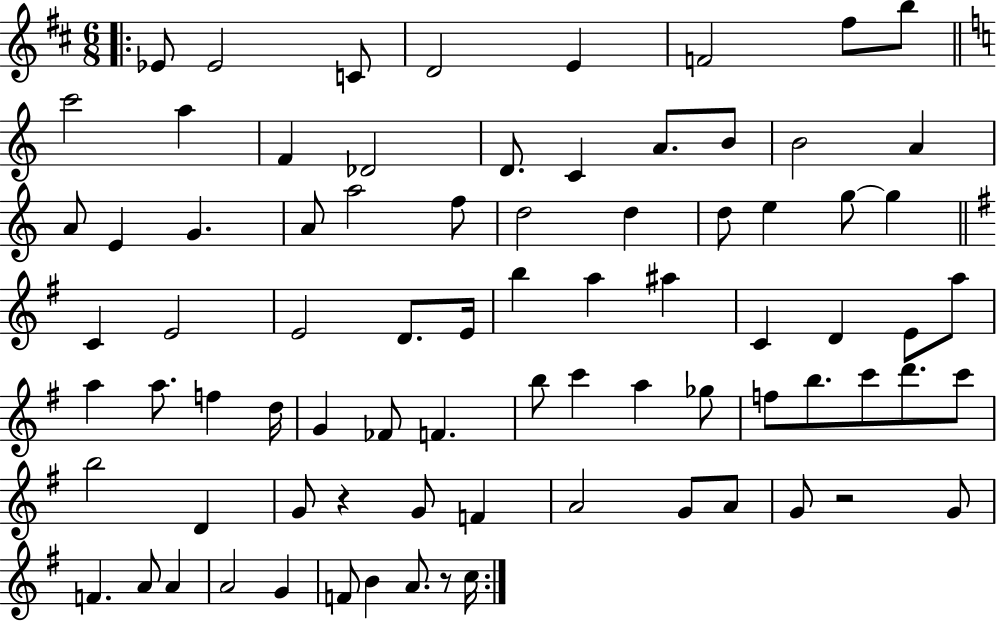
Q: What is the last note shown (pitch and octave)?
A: C5